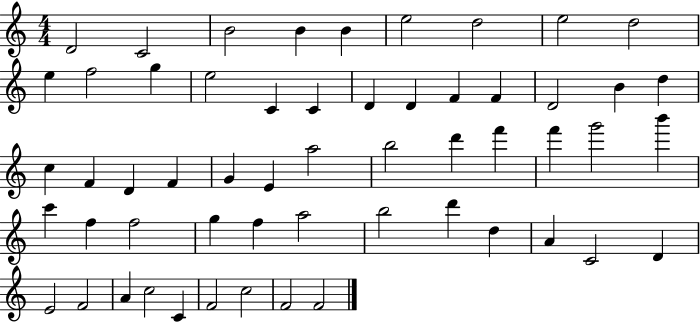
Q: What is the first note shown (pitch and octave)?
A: D4